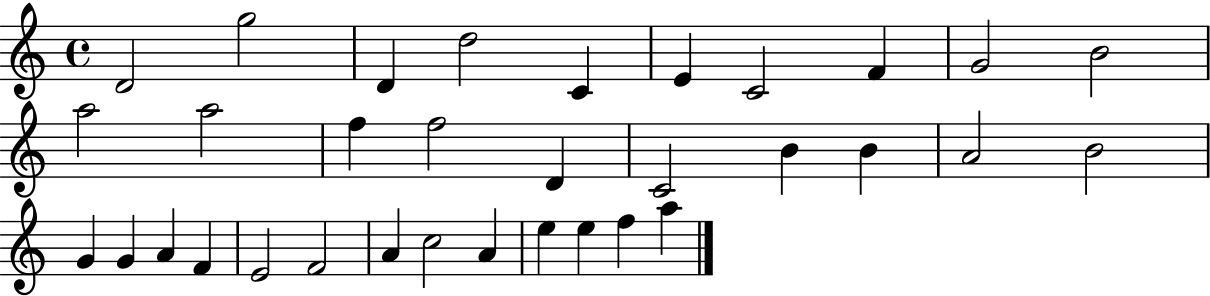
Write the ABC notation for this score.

X:1
T:
M:C
L:1/8
K:C
D4 g4 | D2 d4 C2 | E2 C4 F2 | G4 B4 |
a4 a4 | f2 f4 D2 | C4 B2 B2 | A4 B4 |
G2 G2 A2 F2 | E4 F4 | A2 c4 A2 | e2 e2 f2 a2 |]